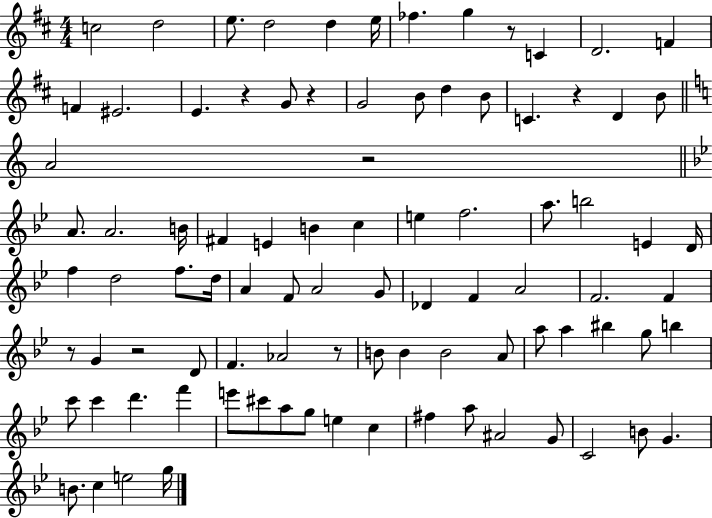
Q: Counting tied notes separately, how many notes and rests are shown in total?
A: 91